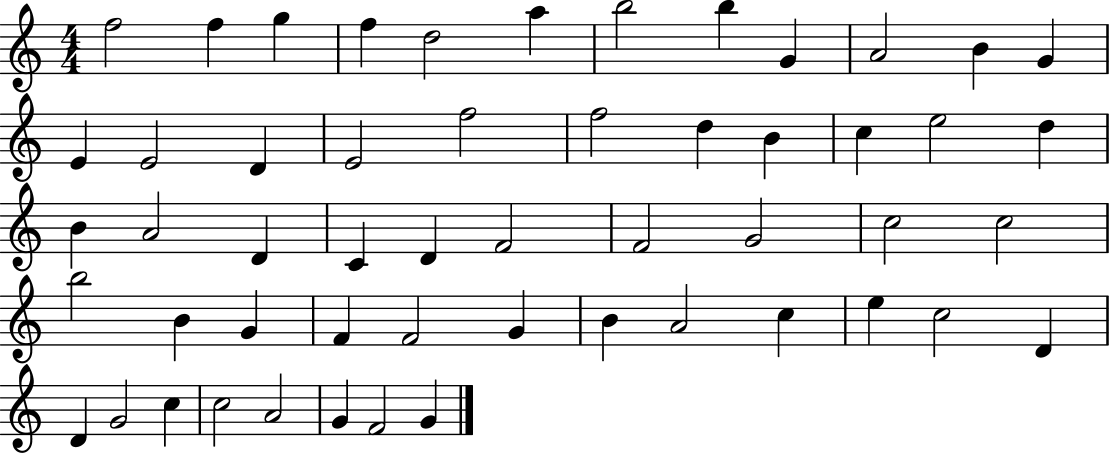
F5/h F5/q G5/q F5/q D5/h A5/q B5/h B5/q G4/q A4/h B4/q G4/q E4/q E4/h D4/q E4/h F5/h F5/h D5/q B4/q C5/q E5/h D5/q B4/q A4/h D4/q C4/q D4/q F4/h F4/h G4/h C5/h C5/h B5/h B4/q G4/q F4/q F4/h G4/q B4/q A4/h C5/q E5/q C5/h D4/q D4/q G4/h C5/q C5/h A4/h G4/q F4/h G4/q